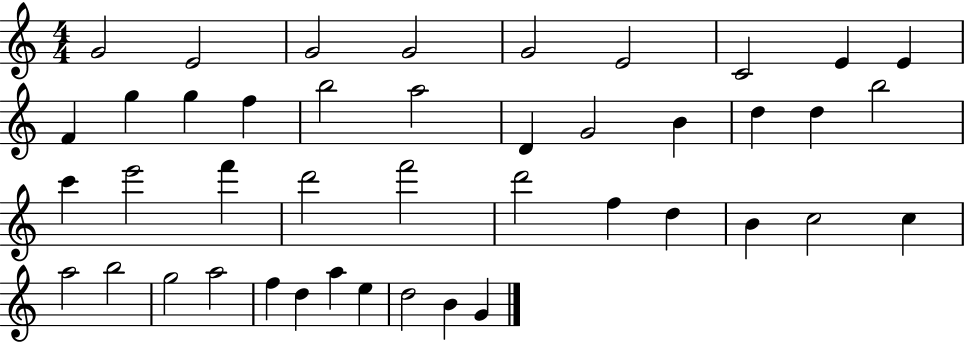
{
  \clef treble
  \numericTimeSignature
  \time 4/4
  \key c \major
  g'2 e'2 | g'2 g'2 | g'2 e'2 | c'2 e'4 e'4 | \break f'4 g''4 g''4 f''4 | b''2 a''2 | d'4 g'2 b'4 | d''4 d''4 b''2 | \break c'''4 e'''2 f'''4 | d'''2 f'''2 | d'''2 f''4 d''4 | b'4 c''2 c''4 | \break a''2 b''2 | g''2 a''2 | f''4 d''4 a''4 e''4 | d''2 b'4 g'4 | \break \bar "|."
}